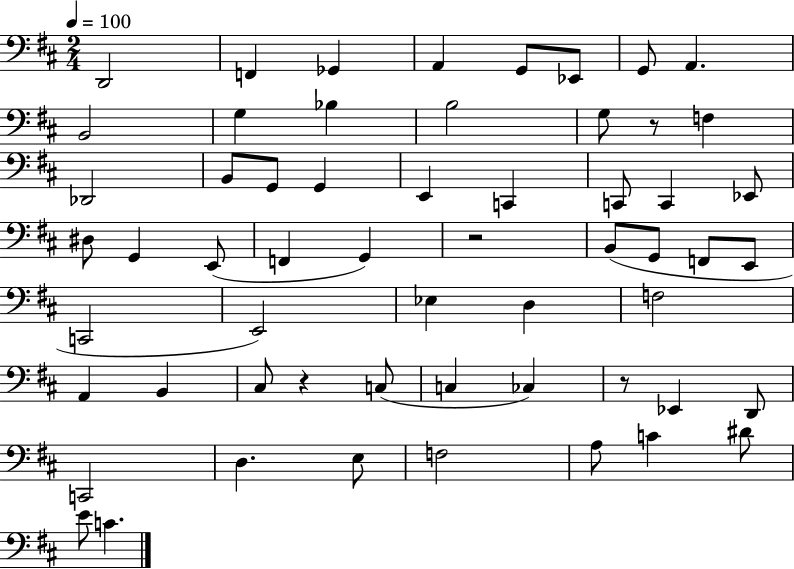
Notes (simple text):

D2/h F2/q Gb2/q A2/q G2/e Eb2/e G2/e A2/q. B2/h G3/q Bb3/q B3/h G3/e R/e F3/q Db2/h B2/e G2/e G2/q E2/q C2/q C2/e C2/q Eb2/e D#3/e G2/q E2/e F2/q G2/q R/h B2/e G2/e F2/e E2/e C2/h E2/h Eb3/q D3/q F3/h A2/q B2/q C#3/e R/q C3/e C3/q Cb3/q R/e Eb2/q D2/e C2/h D3/q. E3/e F3/h A3/e C4/q D#4/e E4/e C4/q.